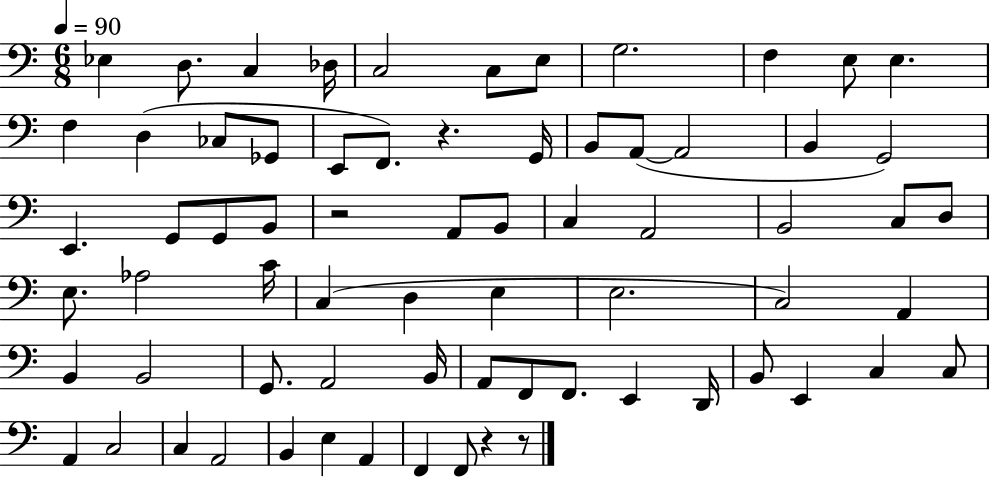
Eb3/q D3/e. C3/q Db3/s C3/h C3/e E3/e G3/h. F3/q E3/e E3/q. F3/q D3/q Cb3/e Gb2/e E2/e F2/e. R/q. G2/s B2/e A2/e A2/h B2/q G2/h E2/q. G2/e G2/e B2/e R/h A2/e B2/e C3/q A2/h B2/h C3/e D3/e E3/e. Ab3/h C4/s C3/q D3/q E3/q E3/h. C3/h A2/q B2/q B2/h G2/e. A2/h B2/s A2/e F2/e F2/e. E2/q D2/s B2/e E2/q C3/q C3/e A2/q C3/h C3/q A2/h B2/q E3/q A2/q F2/q F2/e R/q R/e